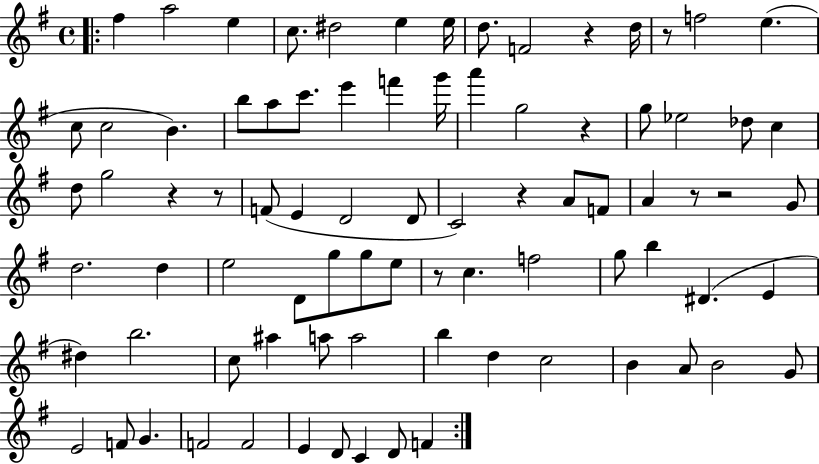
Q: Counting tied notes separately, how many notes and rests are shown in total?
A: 83